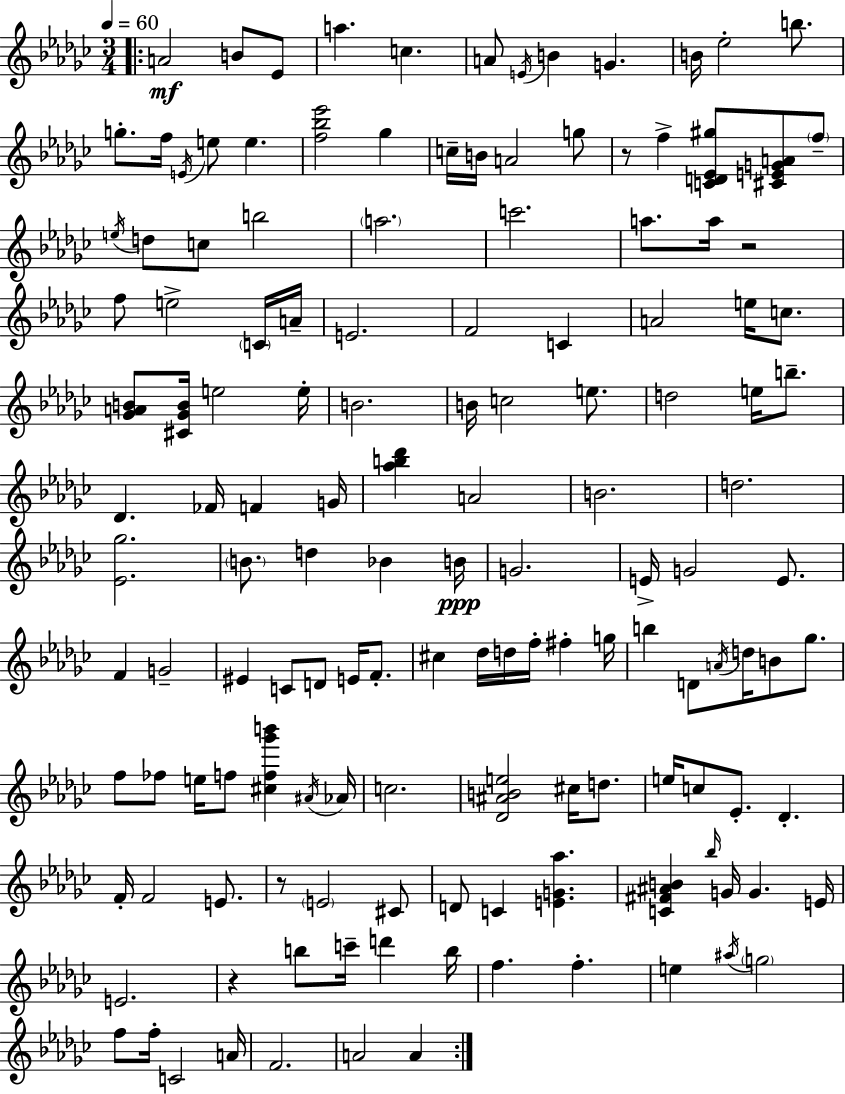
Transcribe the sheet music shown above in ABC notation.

X:1
T:
M:3/4
L:1/8
Q:1/4=60
K:Ebm
|: !mf!=A4 =B E | =a3 =c3 | =A {/=E/2} =B2 =G3 | =B/2 .e4 =b3/2 |
.=g3/2 f/2 {/=E/2} =e =e3 | [fbe']4 g2 | !tenuto!=c/2 =B/2 =A4 =g | z !accent!f2 [=C=DE^g] [^C=E=G=A] !tenuto!f |
{/=e/2} =d =c =b4 | =a6 | =c'6 | =a3/2 =a/2 z4 |
f !accent!=e4 =C/2 !tenuto!=A/2 | =E6 | F4 =C2 | =A4 =e/2 =c3/2 |
[G=A=B] [^CG=B]/2 =e4 .=e/2 | =B6 | =B/2 =c4 =e3/2 | =d4 =e/2 !tenuto!=b3/2 |
D3 _F/2 =F2 =G/2 | [a=bd']2 =A4 | =B6 | =d6 |
[Eg]6 | =B3/2 =d2 _B2 !ppp!=B/2 | =G6 | !accent!=E/2 =G4 =E3/2 |
F2 !tenuto!=G4 | ^E2 =C =D =E/2 .F3/2 | ^c2 d/2 =d/2 .f/2 .^f2 =g/2 | =b2 =D {/=A/2} =d/2 =B g3/2 |
f _f =e/2 =f [^c=fg'=b']2 {/^A/2} _A/2 | =c6 | [D^A=B=e]4 ^c/2 =d3/2 | =e/2 =c ._E3/2 .D3 |
.F/2 F4 =E3/2 | z =E4 ^C | =D =C2 [=E=Ga]3 | [=C^F^A=B]2 {_b/2} =G/2 =G3 =E/2 |
=E6 | z2 =b !tenuto!=c'/2 =d'2 =b/2 | f3 .f3 | =e2 {/^a/2} =g4 |
f .f/2 =C4 =A/2 | F6 | =A4 =A2 :|